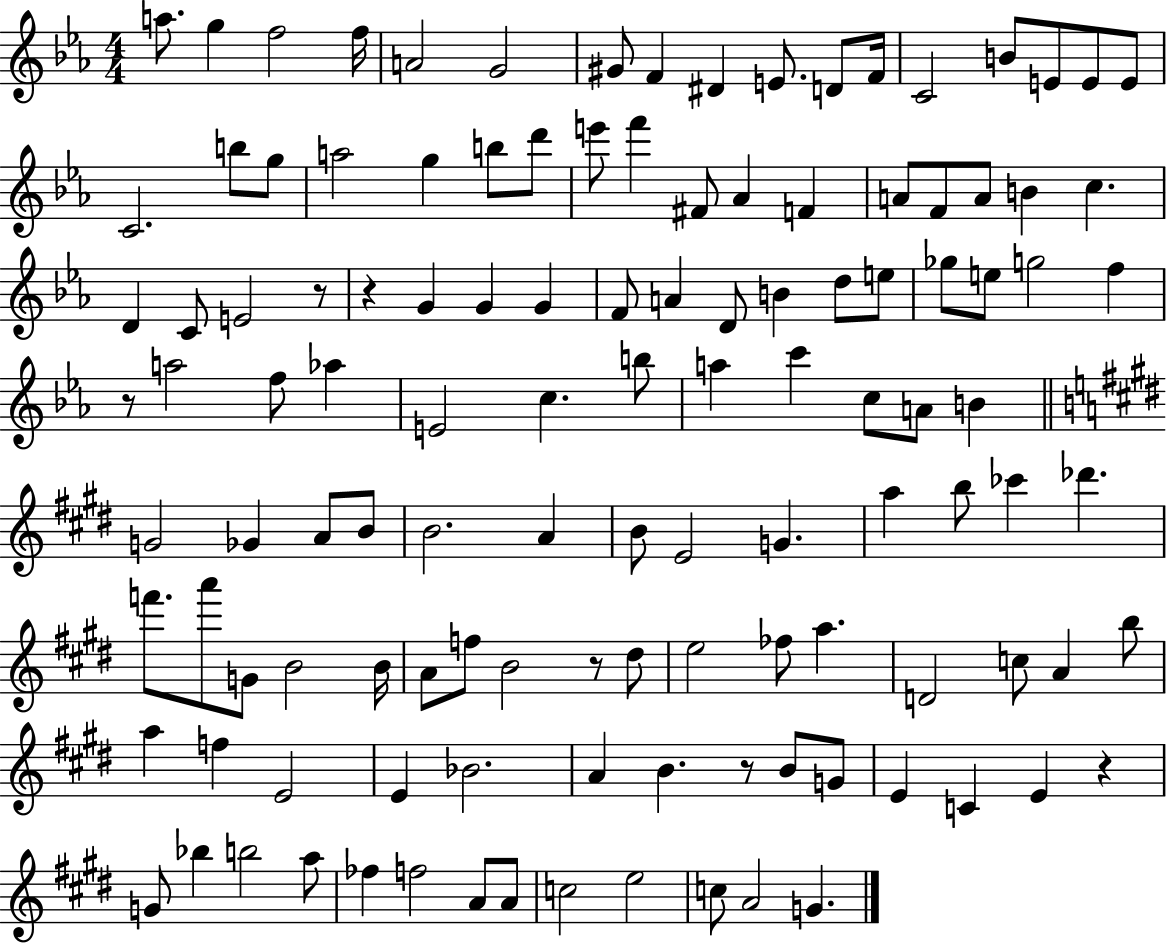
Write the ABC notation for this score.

X:1
T:
M:4/4
L:1/8
K:Eb
=a3/2 g2 f4 f/2 | =A4 G4 | ^G F2 ^D2 =E3/2 =D F/2 | C4 =B =E =E =E |
C6 =b g | =a4 g2 =b d' | =e' f'2 ^F A2 =F2 | =A F =A =B2 c3 |
D2 C =E4 z | z2 G2 G2 G2 | F =A2 D =B2 d =e | _g =e =g4 f2 |
z =a4 f _a2 | =E4 c3 =b | =a2 c'2 c =A =B2 ||
K:E
=G4 _G2 A B | B6 A2 | B E4 =G3 | a2 b _c'2 _d'3 |
=f'3/2 a' =G B4 B/2 | A =f B4 z d | e4 _f a3 | =D4 =c A2 b |
a2 =f2 E4 | E2 _B6 | A2 B3 z B =G | E2 =C2 E2 z2 |
=G _b2 =b4 a | _f2 =f4 A A | =c4 e4 | =c A4 =G3 |]